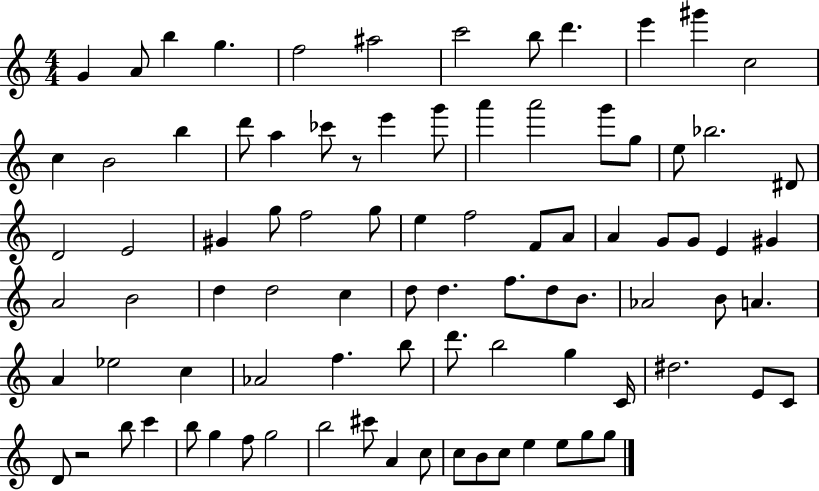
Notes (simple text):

G4/q A4/e B5/q G5/q. F5/h A#5/h C6/h B5/e D6/q. E6/q G#6/q C5/h C5/q B4/h B5/q D6/e A5/q Cb6/e R/e E6/q G6/e A6/q A6/h G6/e G5/e E5/e Bb5/h. D#4/e D4/h E4/h G#4/q G5/e F5/h G5/e E5/q F5/h F4/e A4/e A4/q G4/e G4/e E4/q G#4/q A4/h B4/h D5/q D5/h C5/q D5/e D5/q. F5/e. D5/e B4/e. Ab4/h B4/e A4/q. A4/q Eb5/h C5/q Ab4/h F5/q. B5/e D6/e. B5/h G5/q C4/s D#5/h. E4/e C4/e D4/e R/h B5/e C6/q B5/e G5/q F5/e G5/h B5/h C#6/e A4/q C5/e C5/e B4/e C5/e E5/q E5/e G5/e G5/e